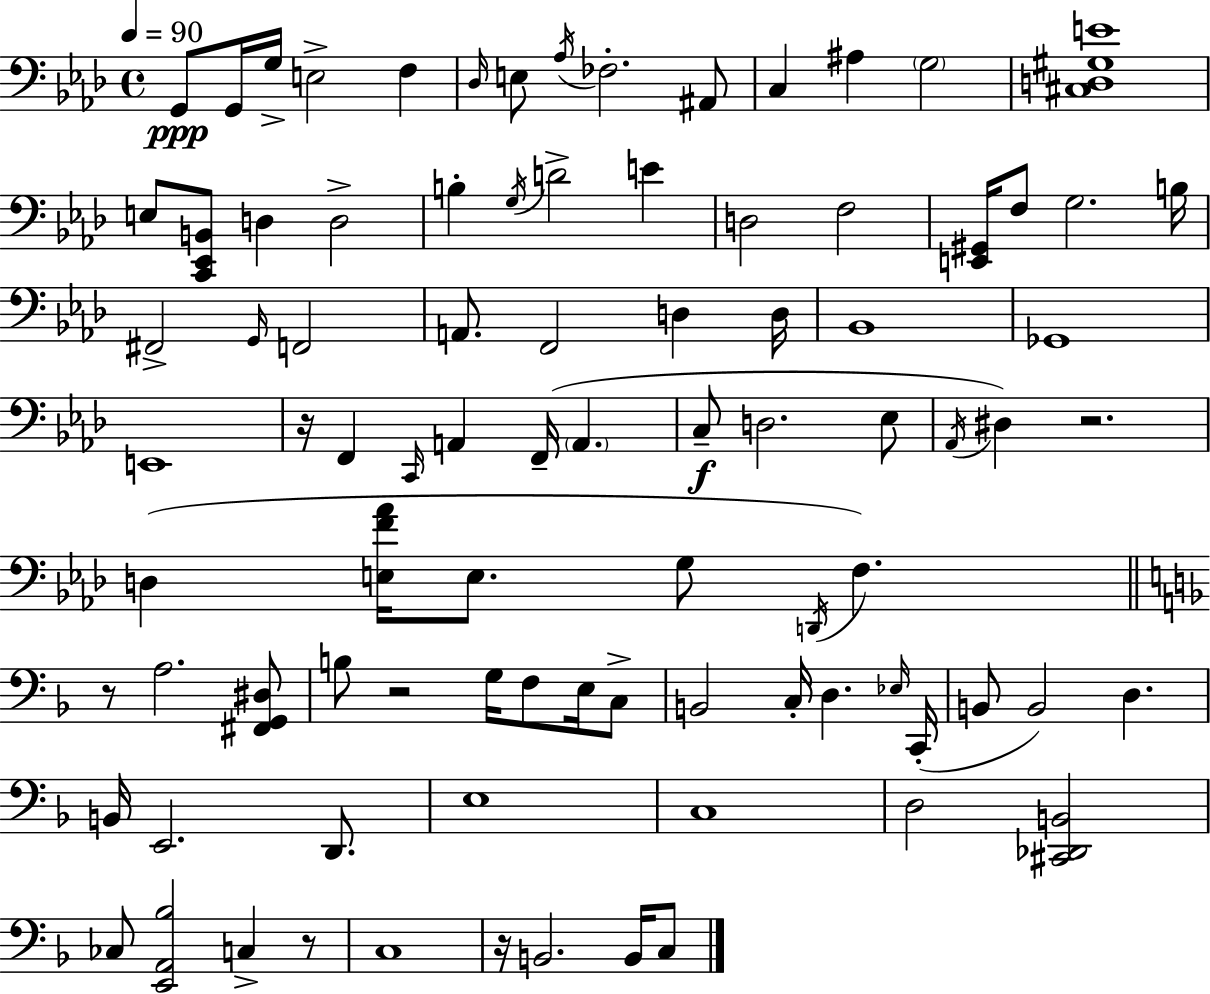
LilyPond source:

{
  \clef bass
  \time 4/4
  \defaultTimeSignature
  \key f \minor
  \tempo 4 = 90
  g,8\ppp g,16 g16-> e2-> f4 | \grace { des16 } e8 \acciaccatura { aes16 } fes2.-. ais,8 | c4 ais4 \parenthesize g2 | <cis d gis e'>1 | \break e8 <c, ees, b,>8 d4 d2-> | b4-. \acciaccatura { g16 } d'2-> e'4 | d2 f2 | <e, gis,>16 f8 g2. b16 | \break fis,2-> \grace { g,16 } f,2 | a,8. f,2 d4 d16 | bes,1 | ges,1 | \break e,1 | r16 f,4 \grace { c,16 } a,4 f,16--( \parenthesize a,4. | c8--\f d2. ees8 | \acciaccatura { aes,16 }) dis4 r2. | \break d4( <e f' aes'>16 e8. g8 \acciaccatura { d,16 } f4.) | \bar "||" \break \key d \minor r8 a2. <fis, g, dis>8 | b8 r2 g16 f8 e16 c8-> | b,2 c16-. d4. \grace { ees16 } c,16-.( | b,8 b,2) d4. | \break b,16 e,2. d,8. | e1 | c1 | d2 <cis, des, b,>2 | \break ces8 <e, a, bes>2 c4-> r8 | c1 | r16 b,2. b,16 c8 | \bar "|."
}